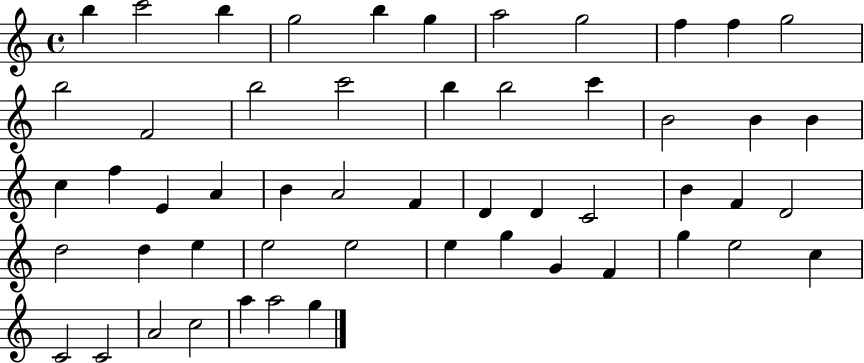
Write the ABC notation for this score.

X:1
T:
M:C
L:1/8
K:C
b2 c'4 b2 | g4 b2 g2 | a4 g4 | f2 f2 g4 |
b4 F4 | b4 c'4 | b2 b4 c'2 | B4 B2 B2 |
c2 f2 E2 A2 | B2 A4 F2 | D2 D2 C4 | B2 F2 D4 |
d4 d2 e2 | e4 e4 | e2 g2 G2 F2 | g2 e4 c2 |
C4 C4 | A4 c4 | a2 a4 g2 |]